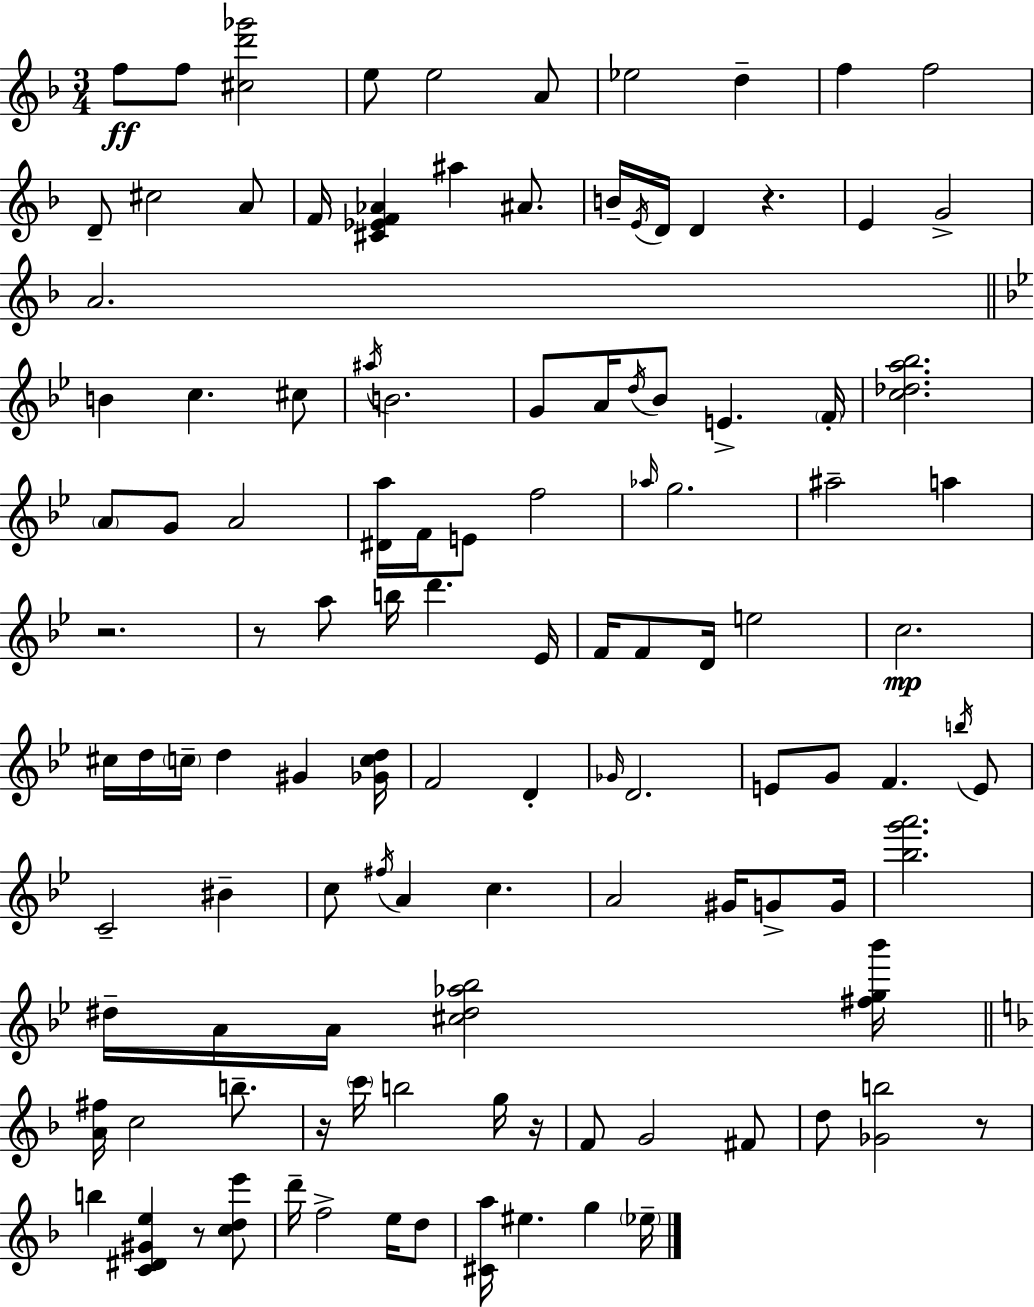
{
  \clef treble
  \numericTimeSignature
  \time 3/4
  \key f \major
  f''8\ff f''8 <cis'' d''' ges'''>2 | e''8 e''2 a'8 | ees''2 d''4-- | f''4 f''2 | \break d'8-- cis''2 a'8 | f'16 <cis' ees' f' aes'>4 ais''4 ais'8. | b'16-- \acciaccatura { e'16 } d'16 d'4 r4. | e'4 g'2-> | \break a'2. | \bar "||" \break \key g \minor b'4 c''4. cis''8 | \acciaccatura { ais''16 } b'2. | g'8 a'16 \acciaccatura { d''16 } bes'8 e'4.-> \parenthesize f'16-. | <c'' des'' a'' bes''>2. | \break \parenthesize a'8 g'8 a'2 | <dis' a''>16 f'16 e'8 f''2 | \grace { aes''16 } g''2. | ais''2-- a''4 | \break r2. | r8 a''8 b''16 d'''4. ees'16 | f'16 f'8 d'16 e''2 | c''2.\mp | \break cis''16 d''16 \parenthesize c''16-- d''4 gis'4 <ges' c'' d''>16 | f'2 d'4-. | \grace { ges'16 } d'2. | e'8 g'8 f'4. \acciaccatura { b''16 } e'8 | \break c'2-- bis'4-- | c''8 \acciaccatura { fis''16 } a'4 c''4. | a'2 gis'16 g'8-> g'16 | <bes'' g''' a'''>2. | \break dis''16-- a'16 a'16 <cis'' dis'' aes'' bes''>2 <fis'' g'' bes'''>16 | \bar "||" \break \key d \minor <a' fis''>16 c''2 b''8.-- | r16 \parenthesize c'''16 b''2 g''16 r16 | f'8 g'2 fis'8 | d''8 <ges' b''>2 r8 | \break b''4 <c' dis' gis' e''>4 r8 <c'' d'' e'''>8 | d'''16-- f''2-> e''16 d''8 | <cis' a''>16 eis''4. g''4 \parenthesize ees''16-- | \bar "|."
}